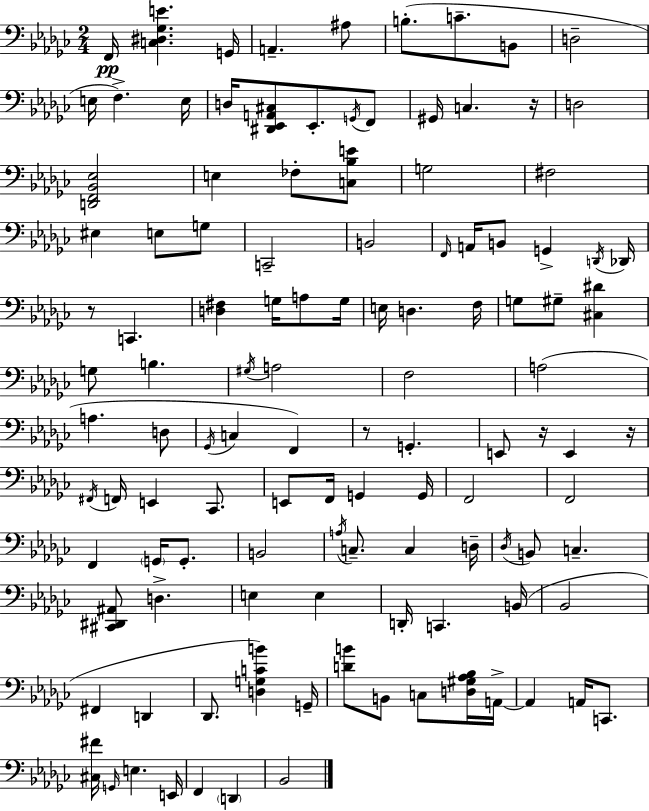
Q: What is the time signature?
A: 2/4